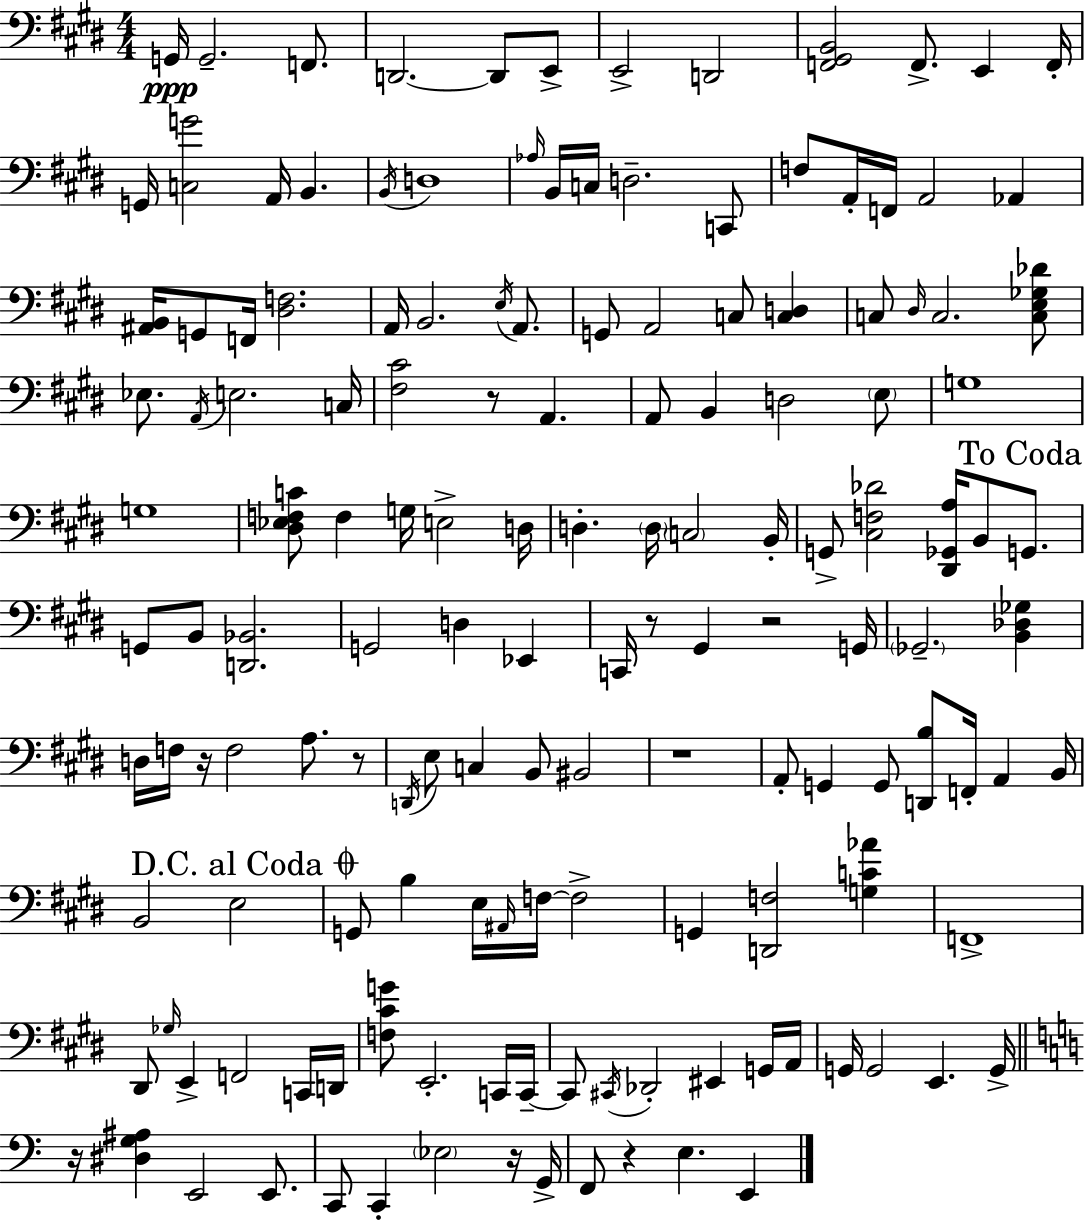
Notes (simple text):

G2/s G2/h. F2/e. D2/h. D2/e E2/e E2/h D2/h [F2,G#2,B2]/h F2/e. E2/q F2/s G2/s [C3,G4]/h A2/s B2/q. {B2/s} D3/w {Ab3/s} B2/s C3/s D3/h. C2/e F3/e A2/s F2/s A2/h Ab2/q [A#2,B2]/s G2/e F2/s [D#3,F3]/h. A2/s B2/h. {E3/s} A2/e. G2/e A2/h C3/e [C3,D3]/q C3/e {D#3/s} C3/h. [C3,E3,Gb3,Db4]/e Eb3/e. {A2/s} E3/h. C3/s [F#3,C#4]/h R/e A2/q. A2/e B2/q D3/h E3/e G3/w G3/w [D#3,Eb3,F3,C4]/e F3/q G3/s E3/h D3/s D3/q. D3/s C3/h B2/s G2/e [C#3,F3,Db4]/h [D#2,Gb2,A3]/s B2/e G2/e. G2/e B2/e [D2,Bb2]/h. G2/h D3/q Eb2/q C2/s R/e G#2/q R/h G2/s Gb2/h. [B2,Db3,Gb3]/q D3/s F3/s R/s F3/h A3/e. R/e {D2/s} E3/e C3/q B2/e B#2/h R/w A2/e G2/q G2/e [D2,B3]/e F2/s A2/q B2/s B2/h E3/h G2/e B3/q E3/s {A#2/s} F3/s F3/h G2/q [D2,F3]/h [G3,C4,Ab4]/q F2/w D#2/e {Gb3/s} E2/q F2/h C2/s D2/s [F3,C#4,G4]/e E2/h. C2/s C2/s C2/e {C#2/s} Db2/h E#2/q G2/s A2/s G2/s G2/h E2/q. G2/s R/s [D#3,G3,A#3]/q E2/h E2/e. C2/e C2/q Eb3/h R/s G2/s F2/e R/q E3/q. E2/q